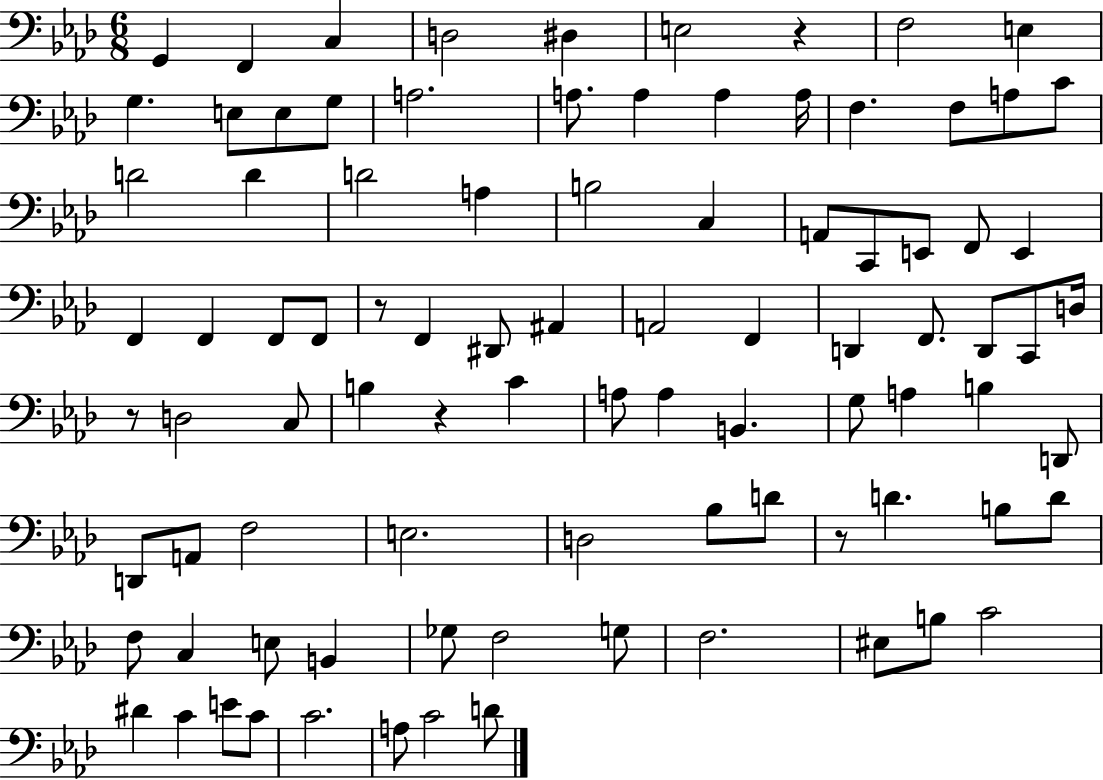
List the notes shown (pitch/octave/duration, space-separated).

G2/q F2/q C3/q D3/h D#3/q E3/h R/q F3/h E3/q G3/q. E3/e E3/e G3/e A3/h. A3/e. A3/q A3/q A3/s F3/q. F3/e A3/e C4/e D4/h D4/q D4/h A3/q B3/h C3/q A2/e C2/e E2/e F2/e E2/q F2/q F2/q F2/e F2/e R/e F2/q D#2/e A#2/q A2/h F2/q D2/q F2/e. D2/e C2/e D3/s R/e D3/h C3/e B3/q R/q C4/q A3/e A3/q B2/q. G3/e A3/q B3/q D2/e D2/e A2/e F3/h E3/h. D3/h Bb3/e D4/e R/e D4/q. B3/e D4/e F3/e C3/q E3/e B2/q Gb3/e F3/h G3/e F3/h. E#3/e B3/e C4/h D#4/q C4/q E4/e C4/e C4/h. A3/e C4/h D4/e